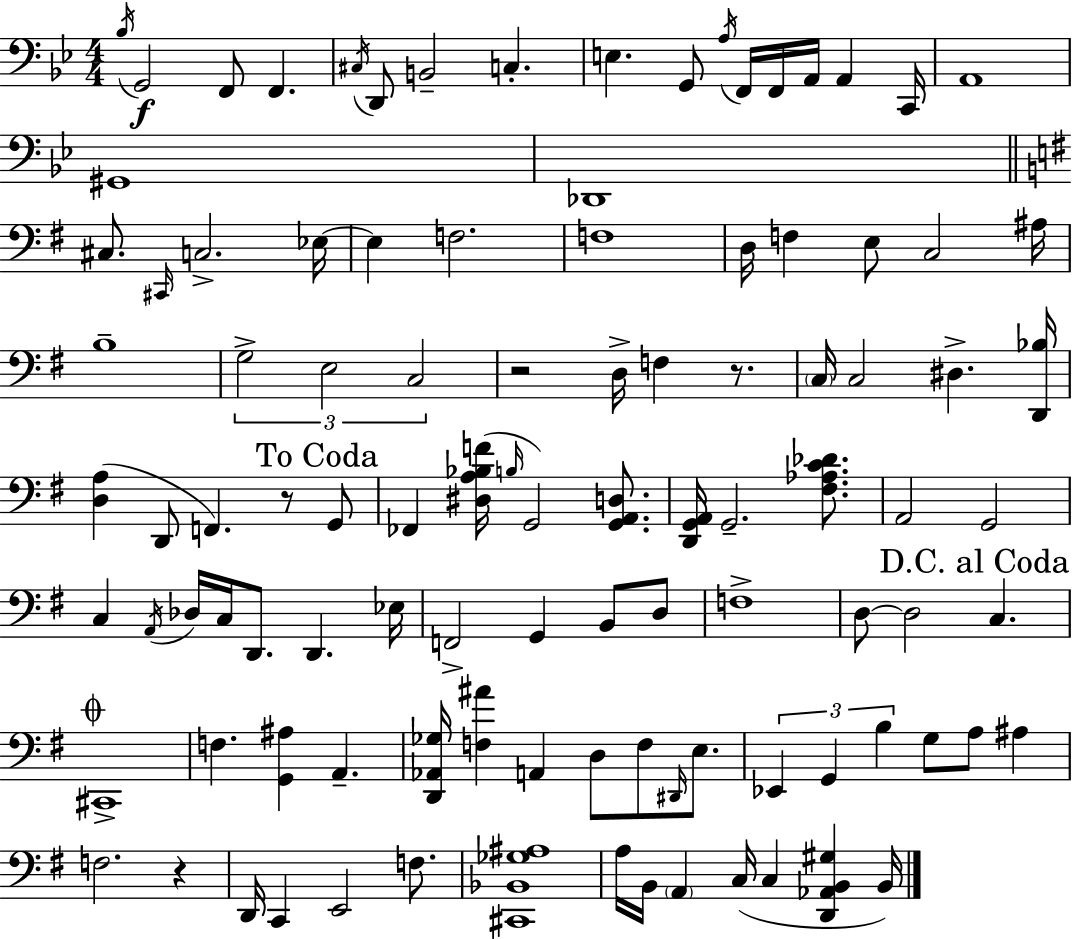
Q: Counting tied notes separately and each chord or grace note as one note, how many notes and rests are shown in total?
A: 104